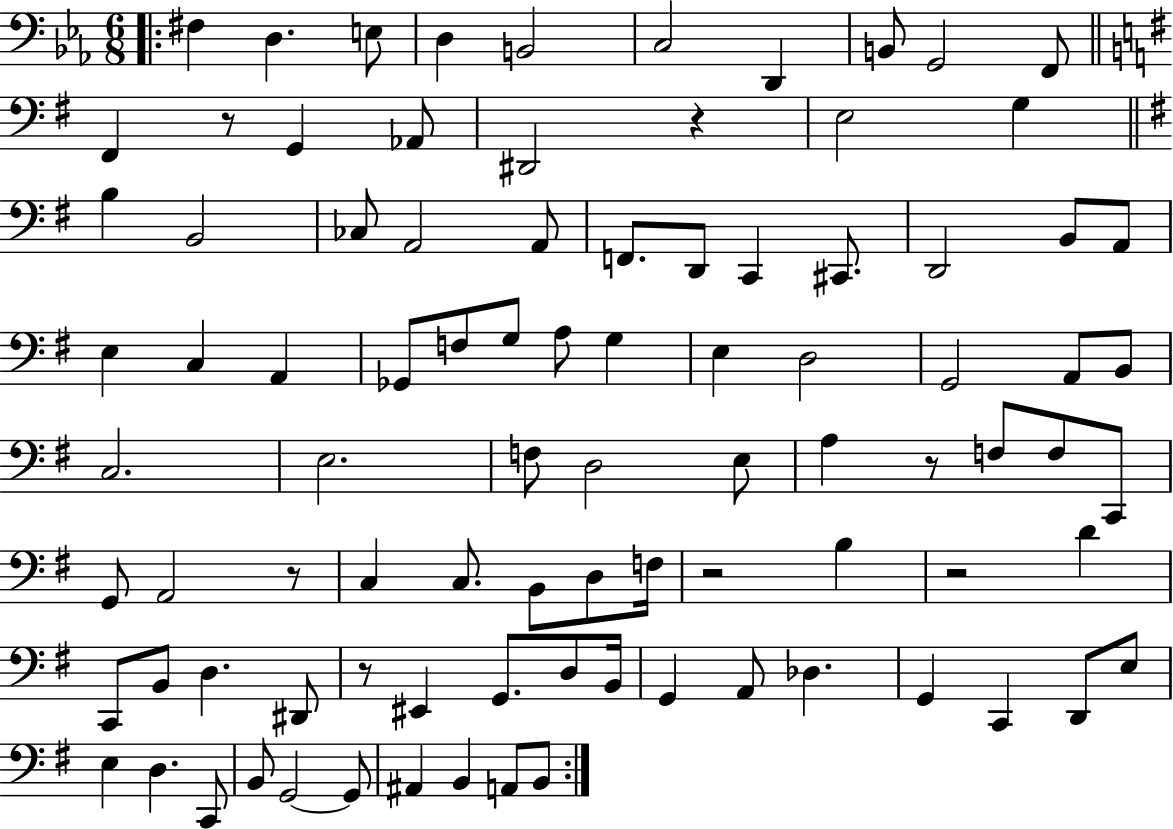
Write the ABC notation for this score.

X:1
T:
M:6/8
L:1/8
K:Eb clef=bass
|: ^F,2 D,3 =E, | D,2 =B,,4 | C,4 D,,2 | =B,, G,,4 F,, ||
K:G clef=bass
F,,2 z G,,2 _A,, | ^D,,4 z2 | E,4 G,2 ||
K:G clef=bass
B,2 B,,4 | _C, A,,4 A,, | =F,,3/2 D,, C,,2 ^C,,3/2 | D,,4 B,, A,, |
E,2 C,2 A,,2 | _G,, =F, =G, A, =G,2 | E,2 D,4 | G,,4 A,, B,, |
C,6 | E,6 | =F, D,4 E, | A,2 z =F, =F, C,, |
G,, A,,4 z | C,2 C,3/2 B,, D, =F,/2 | z4 B,2 | z4 D2 |
C,, B,, D,3 ^D,, | z ^E,,2 G,,3/2 D, B,,/2 | G,,2 A,, _D,3 | G,,2 C,,2 D,, E, |
E,2 D,3 C,, | B,, G,,4- G,, | ^A,,2 B,,2 =A,, B,, :|